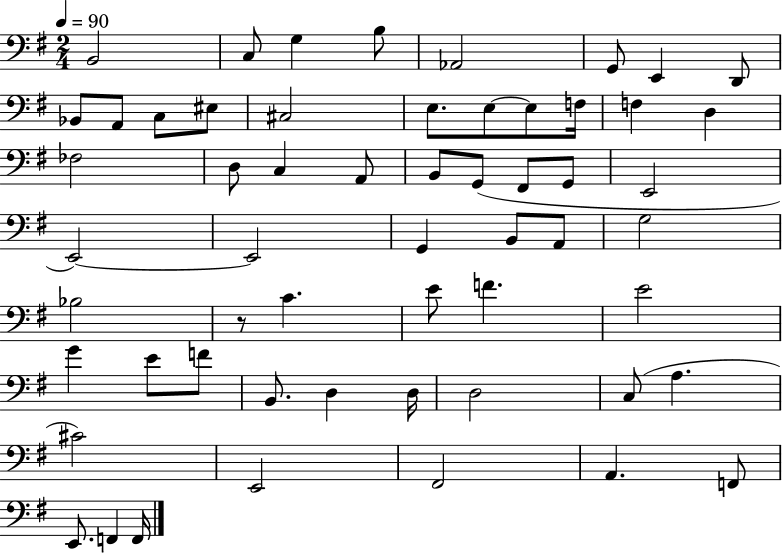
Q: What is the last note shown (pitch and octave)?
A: F2